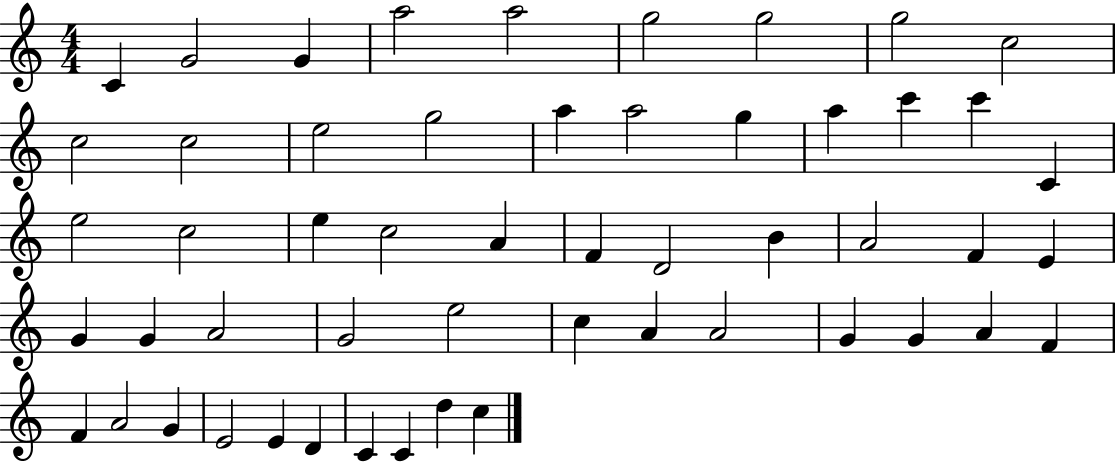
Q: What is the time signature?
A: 4/4